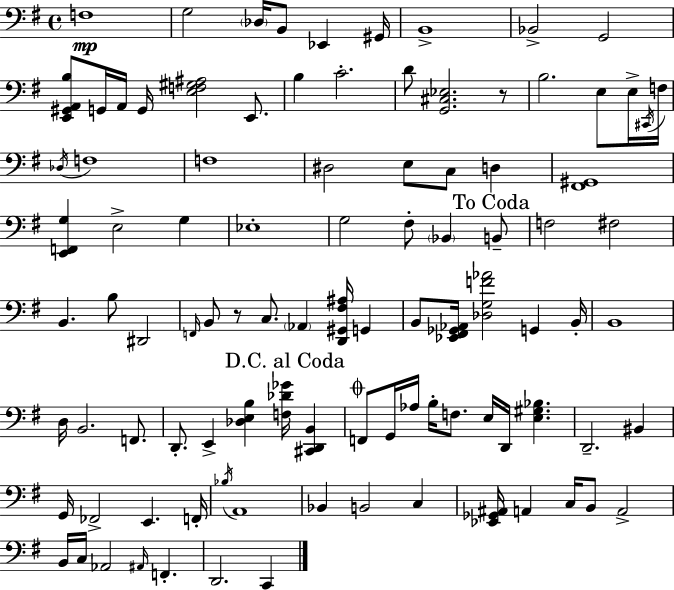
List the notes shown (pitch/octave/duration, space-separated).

F3/w G3/h Db3/s B2/e Eb2/q G#2/s B2/w Bb2/h G2/h [E2,G#2,A2,B3]/e G2/s A2/s G2/s [E3,F3,G#3,A#3]/h E2/e. B3/q C4/h. D4/e [G2,C#3,Eb3]/h. R/e B3/h. E3/e E3/s {C#2/s} F3/s {Db3/s} F3/w F3/w D#3/h E3/e C3/e D3/q [F#2,G#2]/w [E2,F2,G3]/q E3/h G3/q Eb3/w G3/h F#3/e Bb2/q B2/e F3/h F#3/h B2/q. B3/e D#2/h {F2/s} B2/e R/e C3/e. Ab2/q [D2,G#2,F#3,A#3]/s G2/q B2/e [Eb2,F#2,Gb2,Ab2]/s [Db3,G3,F4,Ab4]/h G2/q B2/s B2/w D3/s B2/h. F2/e. D2/e. E2/q [Db3,E3,B3]/q [F3,Db4,Gb4]/s [C#2,D2,B2]/q F2/e G2/s Ab3/s B3/s F3/e. E3/s D2/s [E3,G#3,Bb3]/q. D2/h. B#2/q G2/s Fb2/h E2/q. F2/s {Bb3/s} A2/w Bb2/q B2/h C3/q [Eb2,Gb2,A#2]/s A2/q C3/s B2/e A2/h B2/s C3/s Ab2/h {A#2/s} F2/q. D2/h. C2/q